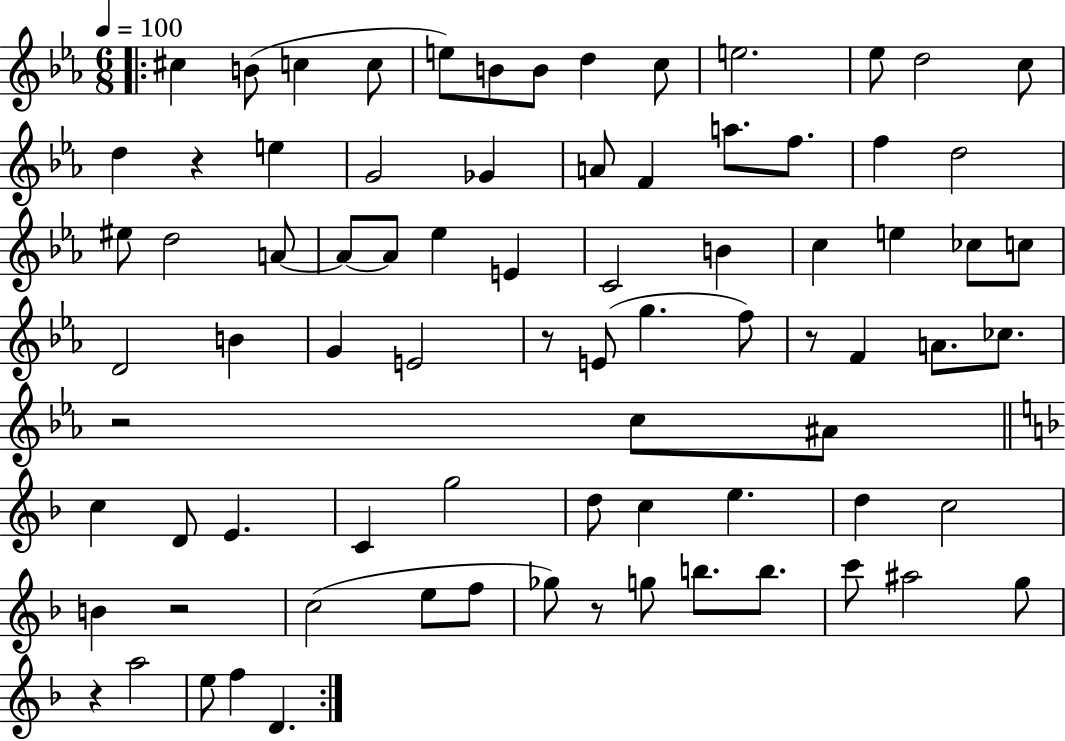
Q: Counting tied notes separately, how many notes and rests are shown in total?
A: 80